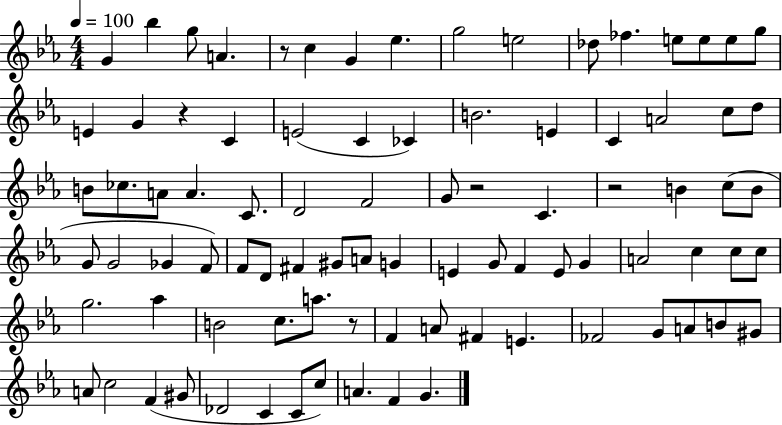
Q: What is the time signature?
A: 4/4